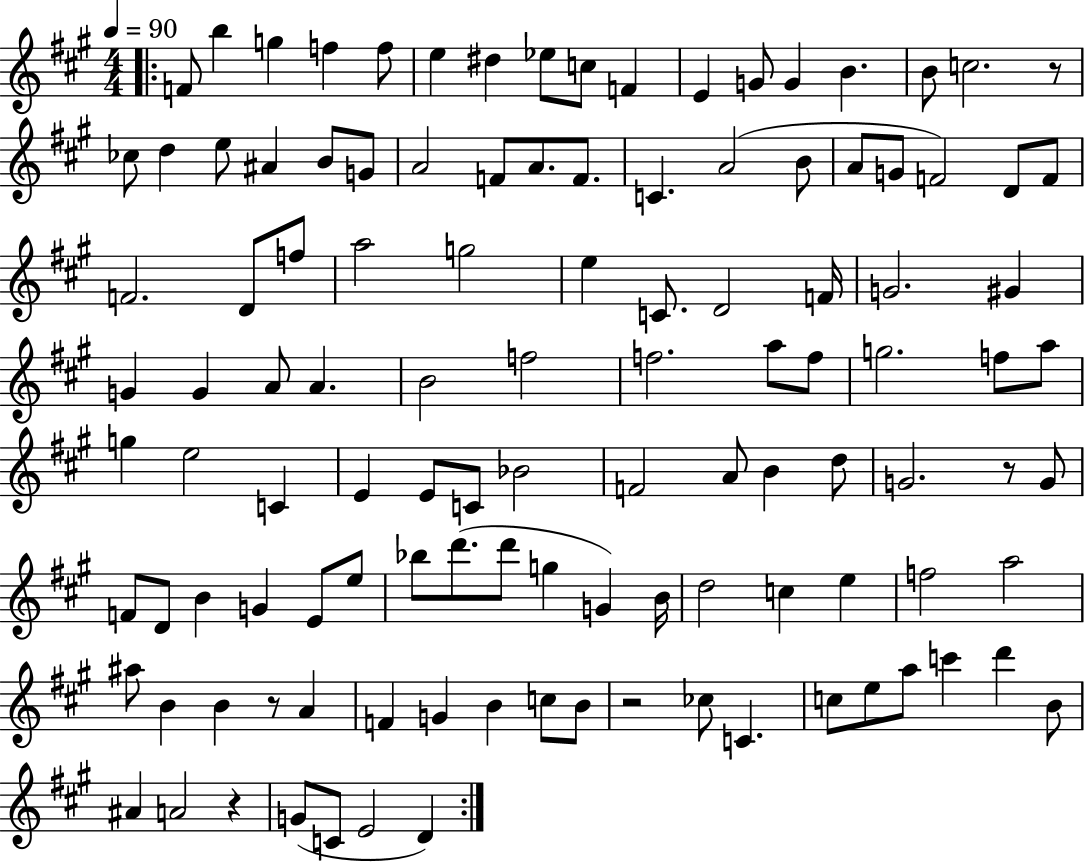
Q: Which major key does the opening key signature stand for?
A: A major